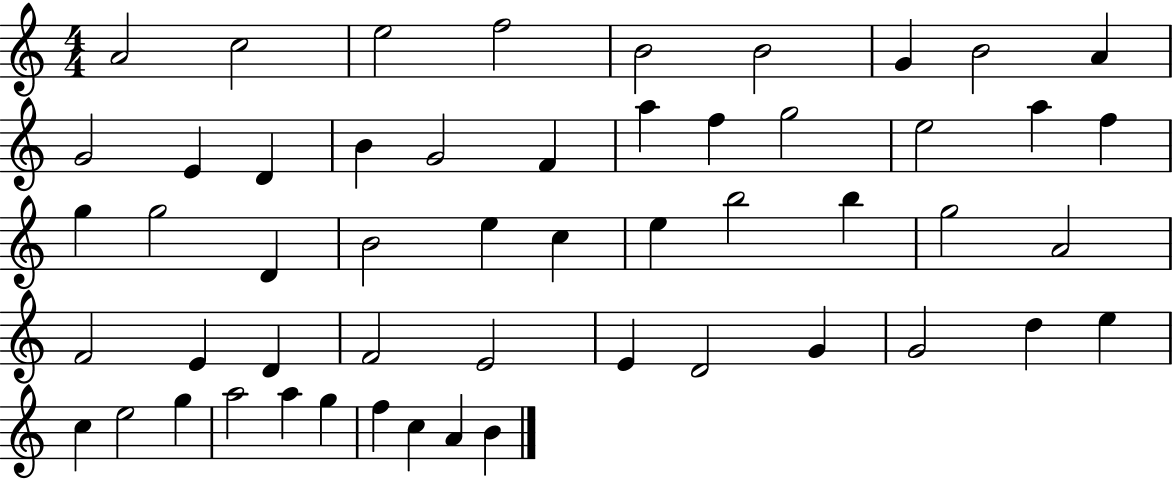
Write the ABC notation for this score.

X:1
T:
M:4/4
L:1/8
K:C
A4 c4 | e4 f4 | B4 B4 | G2 B4 A2 |
G4 E2 D2 | B2 G4 F2 | a2 f2 g4 | e4 a2 f2 |
g2 g4 D2 | B4 e2 c2 | e2 b4 b2 | g4 A4 |
F4 E2 D2 | F4 E4 | E2 D4 G2 | G4 d2 e2 |
c2 e4 g2 | a4 a2 g2 | f2 c2 A2 B2 |]